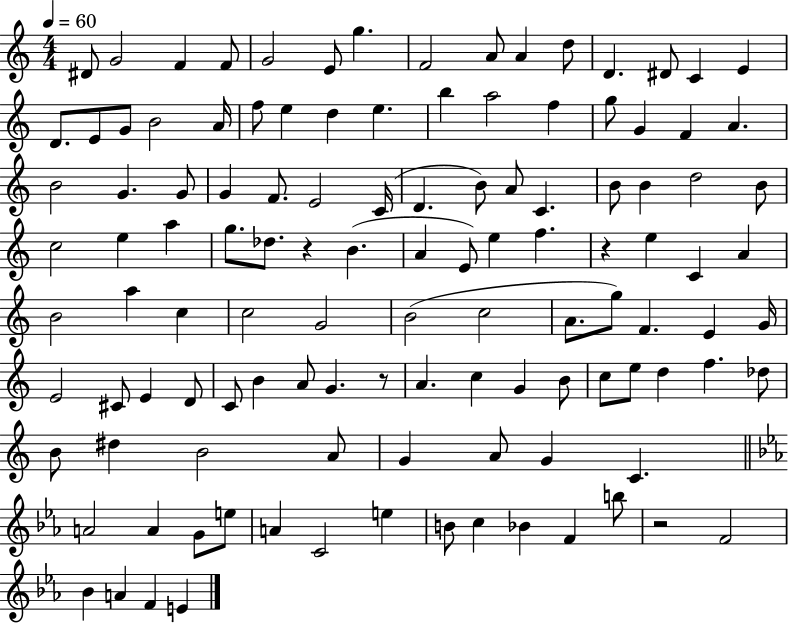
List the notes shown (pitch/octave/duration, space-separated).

D#4/e G4/h F4/q F4/e G4/h E4/e G5/q. F4/h A4/e A4/q D5/e D4/q. D#4/e C4/q E4/q D4/e. E4/e G4/e B4/h A4/s F5/e E5/q D5/q E5/q. B5/q A5/h F5/q G5/e G4/q F4/q A4/q. B4/h G4/q. G4/e G4/q F4/e. E4/h C4/s D4/q. B4/e A4/e C4/q. B4/e B4/q D5/h B4/e C5/h E5/q A5/q G5/e. Db5/e. R/q B4/q. A4/q E4/e E5/q F5/q. R/q E5/q C4/q A4/q B4/h A5/q C5/q C5/h G4/h B4/h C5/h A4/e. G5/e F4/q. E4/q G4/s E4/h C#4/e E4/q D4/e C4/e B4/q A4/e G4/q. R/e A4/q. C5/q G4/q B4/e C5/e E5/e D5/q F5/q. Db5/e B4/e D#5/q B4/h A4/e G4/q A4/e G4/q C4/q. A4/h A4/q G4/e E5/e A4/q C4/h E5/q B4/e C5/q Bb4/q F4/q B5/e R/h F4/h Bb4/q A4/q F4/q E4/q